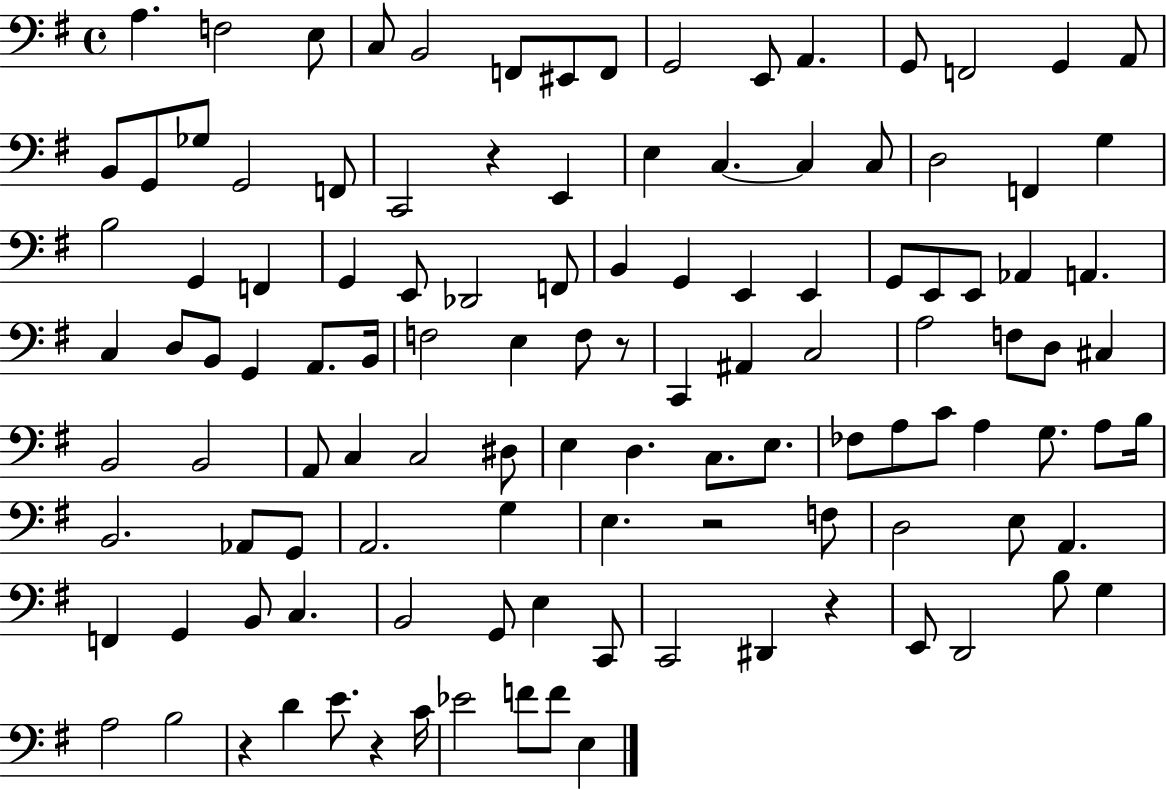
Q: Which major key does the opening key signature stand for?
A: G major